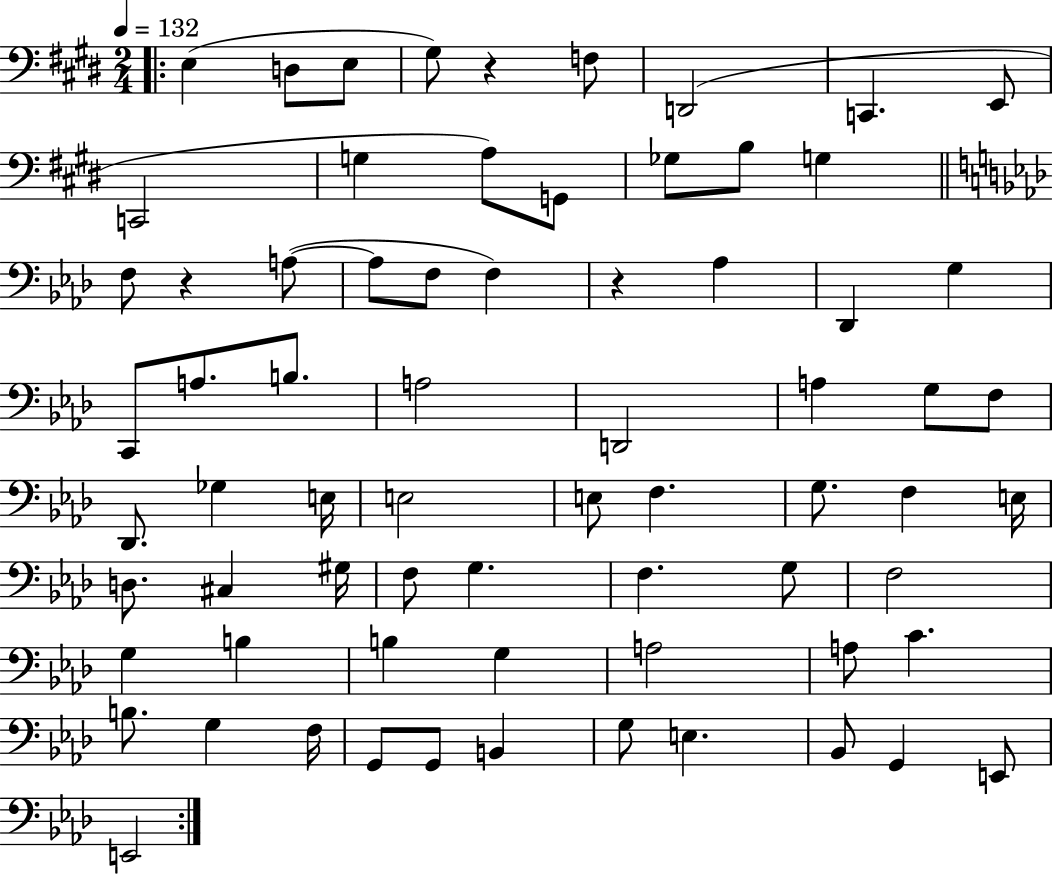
{
  \clef bass
  \numericTimeSignature
  \time 2/4
  \key e \major
  \tempo 4 = 132
  \repeat volta 2 { \bar ".|:" e4( d8 e8 | gis8) r4 f8 | d,2( | c,4. e,8 | \break c,2 | g4 a8) g,8 | ges8 b8 g4 | \bar "||" \break \key aes \major f8 r4 a8~( | a8 f8 f4) | r4 aes4 | des,4 g4 | \break c,8 a8. b8. | a2 | d,2 | a4 g8 f8 | \break des,8. ges4 e16 | e2 | e8 f4. | g8. f4 e16 | \break d8. cis4 gis16 | f8 g4. | f4. g8 | f2 | \break g4 b4 | b4 g4 | a2 | a8 c'4. | \break b8. g4 f16 | g,8 g,8 b,4 | g8 e4. | bes,8 g,4 e,8 | \break e,2 | }
}